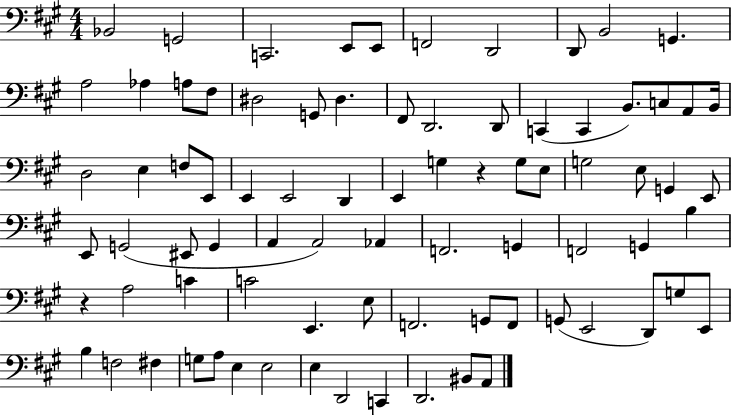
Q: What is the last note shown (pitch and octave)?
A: A2